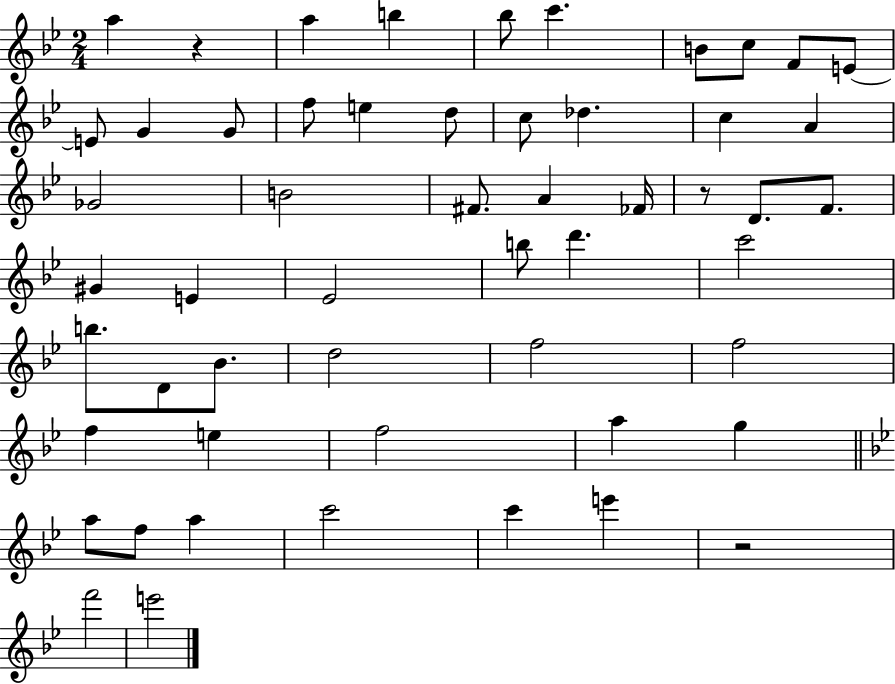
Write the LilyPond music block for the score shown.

{
  \clef treble
  \numericTimeSignature
  \time 2/4
  \key bes \major
  a''4 r4 | a''4 b''4 | bes''8 c'''4. | b'8 c''8 f'8 e'8~ | \break e'8 g'4 g'8 | f''8 e''4 d''8 | c''8 des''4. | c''4 a'4 | \break ges'2 | b'2 | fis'8. a'4 fes'16 | r8 d'8. f'8. | \break gis'4 e'4 | ees'2 | b''8 d'''4. | c'''2 | \break b''8. d'8 bes'8. | d''2 | f''2 | f''2 | \break f''4 e''4 | f''2 | a''4 g''4 | \bar "||" \break \key bes \major a''8 f''8 a''4 | c'''2 | c'''4 e'''4 | r2 | \break f'''2 | e'''2 | \bar "|."
}